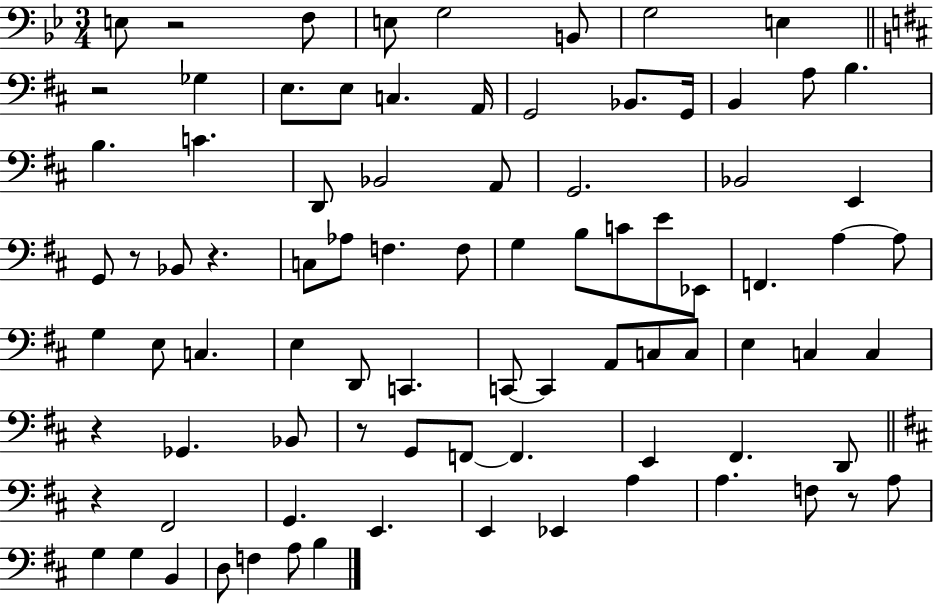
E3/e R/h F3/e E3/e G3/h B2/e G3/h E3/q R/h Gb3/q E3/e. E3/e C3/q. A2/s G2/h Bb2/e. G2/s B2/q A3/e B3/q. B3/q. C4/q. D2/e Bb2/h A2/e G2/h. Bb2/h E2/q G2/e R/e Bb2/e R/q. C3/e Ab3/e F3/q. F3/e G3/q B3/e C4/e E4/e Eb2/e F2/q. A3/q A3/e G3/q E3/e C3/q. E3/q D2/e C2/q. C2/e C2/q A2/e C3/e C3/e E3/q C3/q C3/q R/q Gb2/q. Bb2/e R/e G2/e F2/e F2/q. E2/q F#2/q. D2/e R/q F#2/h G2/q. E2/q. E2/q Eb2/q A3/q A3/q. F3/e R/e A3/e G3/q G3/q B2/q D3/e F3/q A3/e B3/q